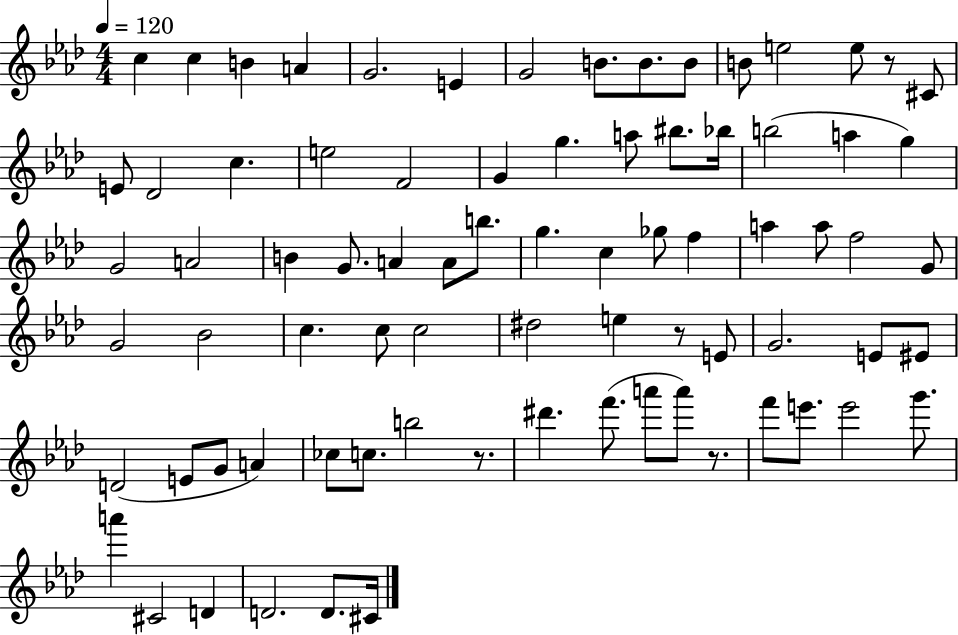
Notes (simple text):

C5/q C5/q B4/q A4/q G4/h. E4/q G4/h B4/e. B4/e. B4/e B4/e E5/h E5/e R/e C#4/e E4/e Db4/h C5/q. E5/h F4/h G4/q G5/q. A5/e B#5/e. Bb5/s B5/h A5/q G5/q G4/h A4/h B4/q G4/e. A4/q A4/e B5/e. G5/q. C5/q Gb5/e F5/q A5/q A5/e F5/h G4/e G4/h Bb4/h C5/q. C5/e C5/h D#5/h E5/q R/e E4/e G4/h. E4/e E#4/e D4/h E4/e G4/e A4/q Cb5/e C5/e. B5/h R/e. D#6/q. F6/e. A6/e A6/e R/e. F6/e E6/e. E6/h G6/e. A6/q C#4/h D4/q D4/h. D4/e. C#4/s